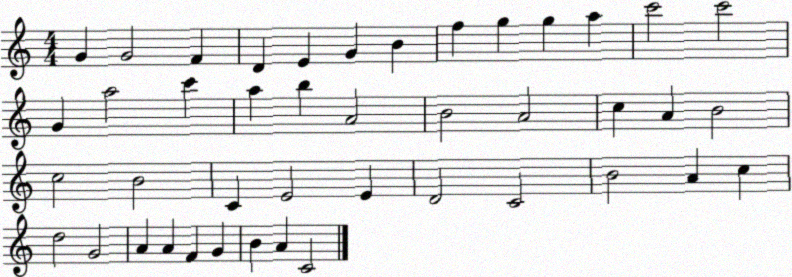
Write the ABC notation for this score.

X:1
T:
M:4/4
L:1/8
K:C
G2 G4 F2 | D2 E2 G2 B2 | f2 g2 g2 a2 | c'4 c'4 |
G2 a4 c'2 | a2 b2 A4 | B4 A4 | c2 A2 B4 |
c4 B4 | C2 E4 E2 | D4 C4 | B4 A2 c2 |
d4 G4 | A2 A2 F2 G2 | B2 A2 C4 |]